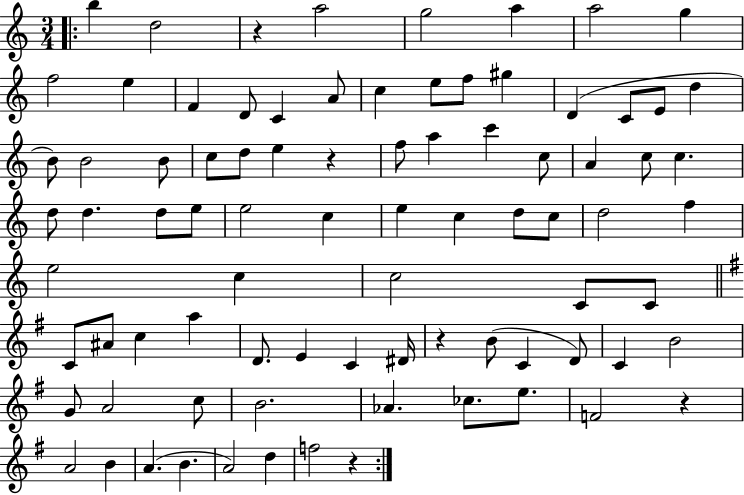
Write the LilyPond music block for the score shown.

{
  \clef treble
  \numericTimeSignature
  \time 3/4
  \key c \major
  \repeat volta 2 { \bar ".|:" b''4 d''2 | r4 a''2 | g''2 a''4 | a''2 g''4 | \break f''2 e''4 | f'4 d'8 c'4 a'8 | c''4 e''8 f''8 gis''4 | d'4( c'8 e'8 d''4 | \break b'8) b'2 b'8 | c''8 d''8 e''4 r4 | f''8 a''4 c'''4 c''8 | a'4 c''8 c''4. | \break d''8 d''4. d''8 e''8 | e''2 c''4 | e''4 c''4 d''8 c''8 | d''2 f''4 | \break e''2 c''4 | c''2 c'8 c'8 | \bar "||" \break \key g \major c'8 ais'8 c''4 a''4 | d'8. e'4 c'4 dis'16 | r4 b'8( c'4 d'8) | c'4 b'2 | \break g'8 a'2 c''8 | b'2. | aes'4. ces''8. e''8. | f'2 r4 | \break a'2 b'4 | a'4.( b'4. | a'2) d''4 | f''2 r4 | \break }
}